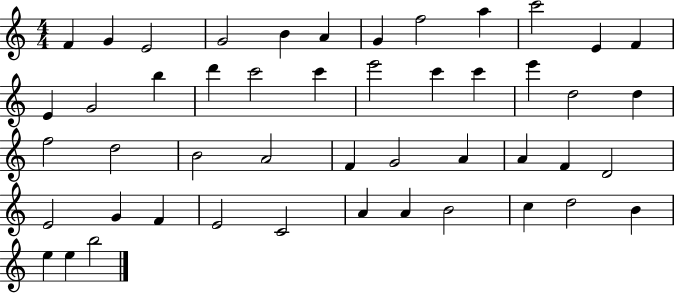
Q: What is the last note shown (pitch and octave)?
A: B5